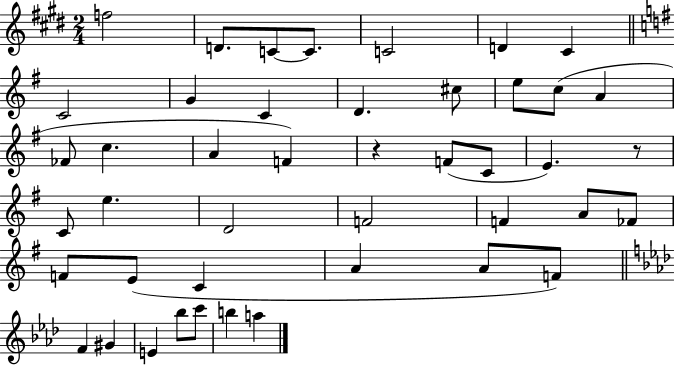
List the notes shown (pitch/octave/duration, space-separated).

F5/h D4/e. C4/e C4/e. C4/h D4/q C#4/q C4/h G4/q C4/q D4/q. C#5/e E5/e C5/e A4/q Fb4/e C5/q. A4/q F4/q R/q F4/e C4/e E4/q. R/e C4/e E5/q. D4/h F4/h F4/q A4/e Fb4/e F4/e E4/e C4/q A4/q A4/e F4/e F4/q G#4/q E4/q Bb5/e C6/e B5/q A5/q